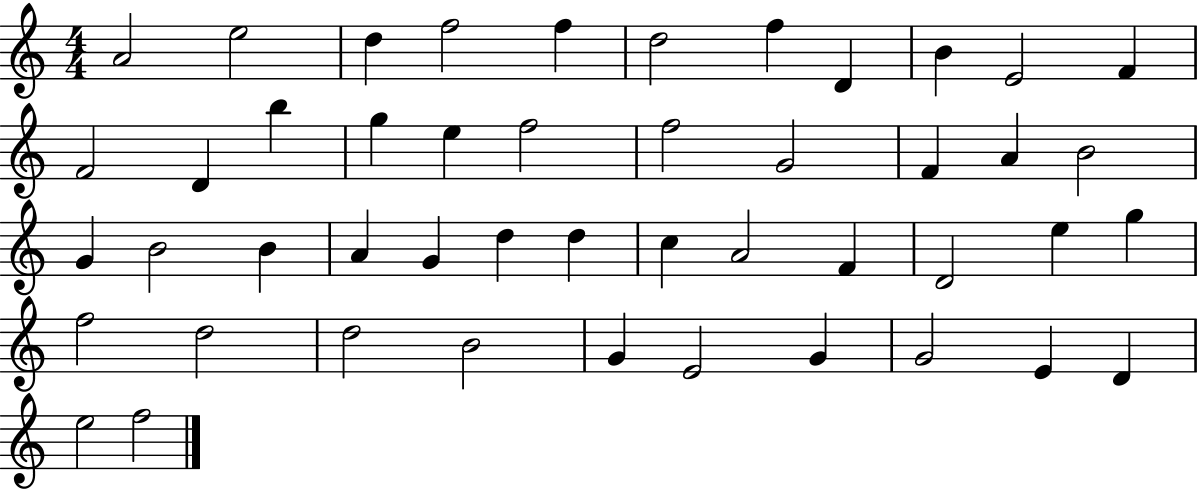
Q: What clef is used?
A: treble